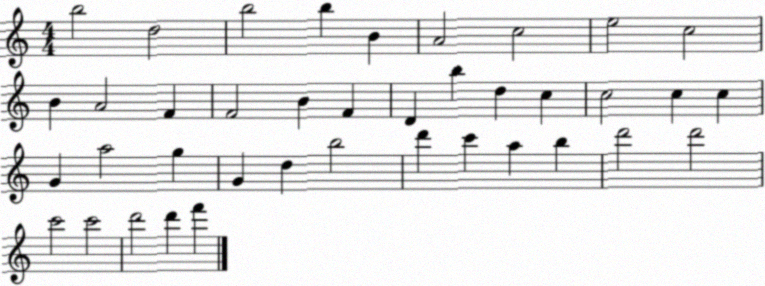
X:1
T:
M:4/4
L:1/8
K:C
b4 d4 | b4 b2 B2 | A4 c4 | e4 c4 |
B2 A4 F2 | F4 B2 F2 | D2 b2 d2 c2 | c4 c2 c2 |
G2 a4 g2 | G2 d2 b4 | d'2 c'2 a2 b2 | d'4 d'4 |
c'4 c'4 | d'4 d'2 f'2 |]